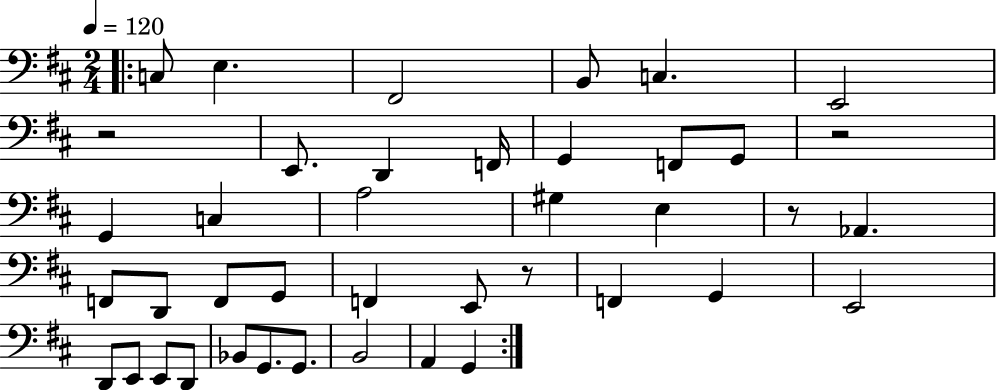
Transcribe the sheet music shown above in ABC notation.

X:1
T:
M:2/4
L:1/8
Q:1/4=120
K:D clef=bass
|: =C, E,3 | F,,4 | B,, =C,3 | E,,4 |
z4 | E,,3/2 D,,2 =F,,/2 | G,,2 =F,, G,, | z4 |
G,,2 =C,2 | A,4 | ^G,2 E,2 | z _A,,3 |
=F,, D,, =F,, G,, | =F,,2 E,, z | =F,,2 G,,2 | E,,4 |
D,, E,, E,, D,, | _B,, G,,3/2 G,,3/2 | B,,4 | A,,2 G,,2 :|